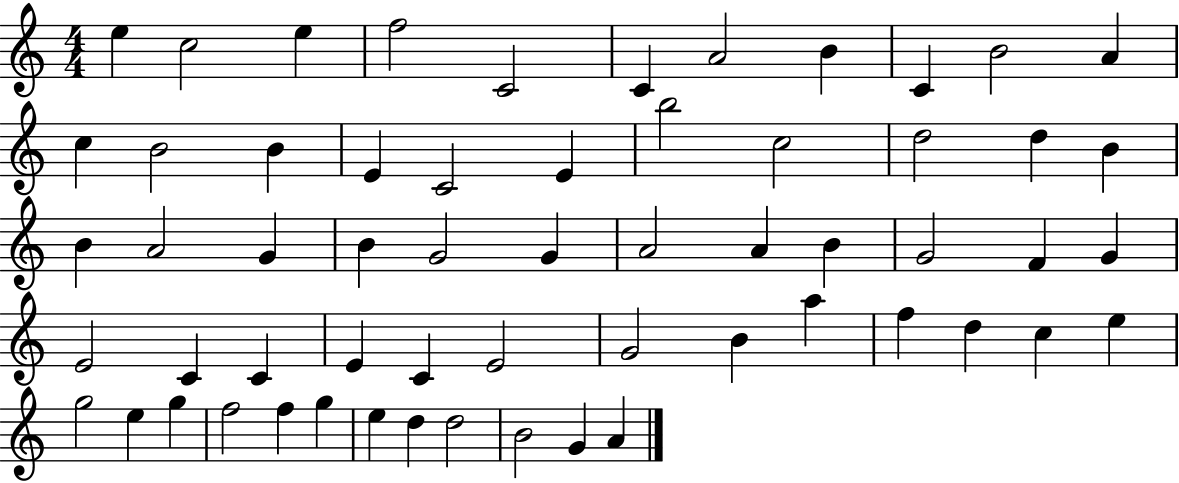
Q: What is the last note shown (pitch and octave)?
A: A4